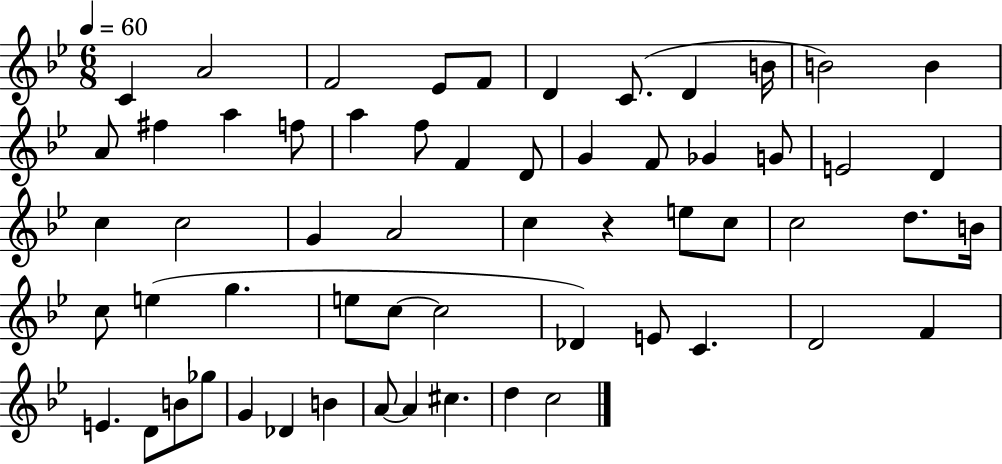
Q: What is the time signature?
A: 6/8